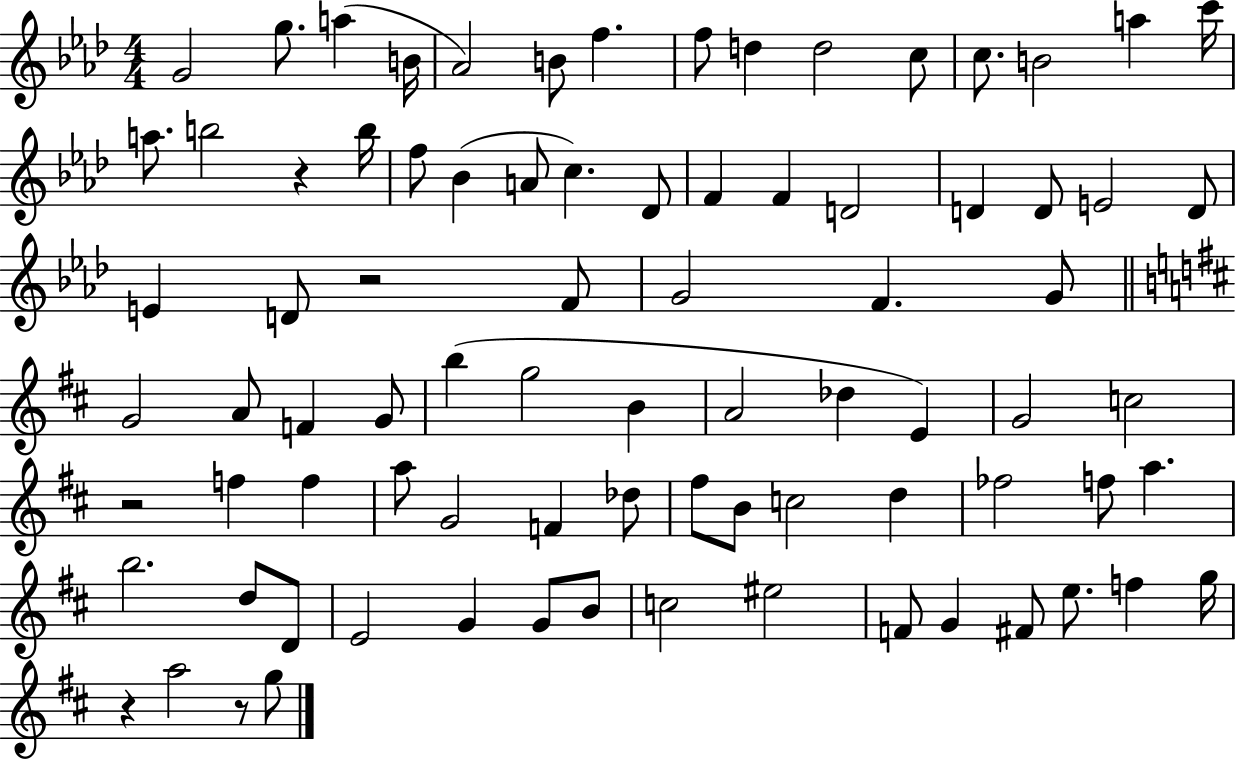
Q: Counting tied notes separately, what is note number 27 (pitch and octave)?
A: D4